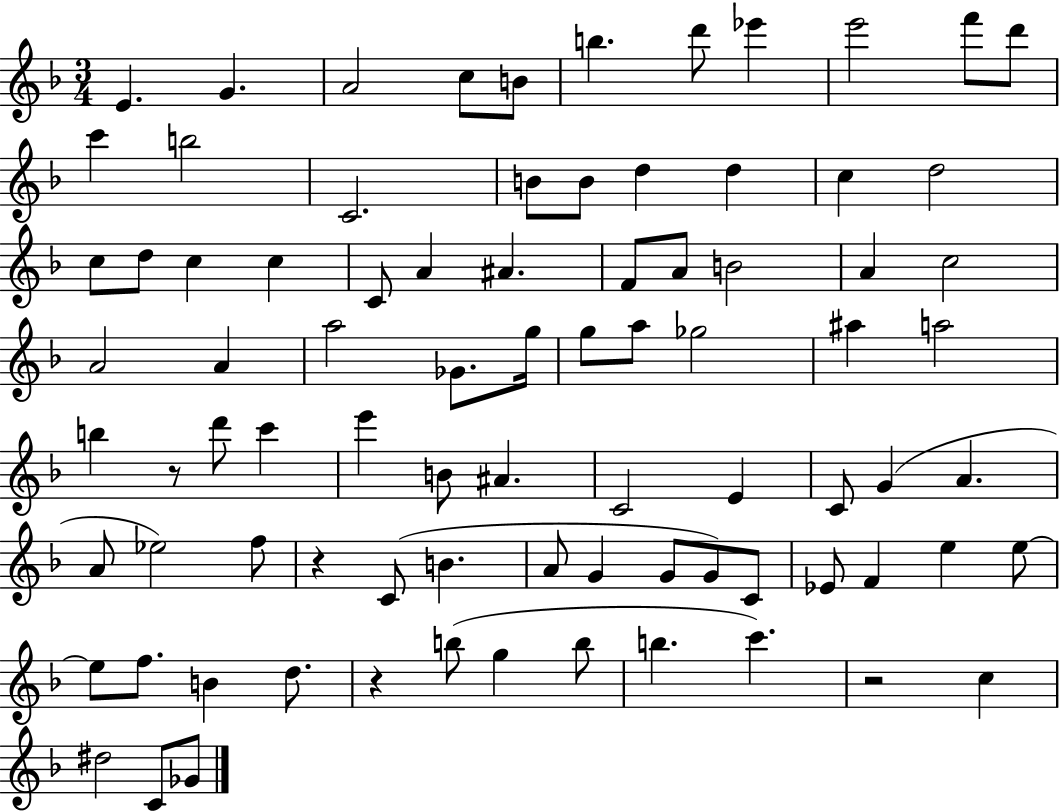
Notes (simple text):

E4/q. G4/q. A4/h C5/e B4/e B5/q. D6/e Eb6/q E6/h F6/e D6/e C6/q B5/h C4/h. B4/e B4/e D5/q D5/q C5/q D5/h C5/e D5/e C5/q C5/q C4/e A4/q A#4/q. F4/e A4/e B4/h A4/q C5/h A4/h A4/q A5/h Gb4/e. G5/s G5/e A5/e Gb5/h A#5/q A5/h B5/q R/e D6/e C6/q E6/q B4/e A#4/q. C4/h E4/q C4/e G4/q A4/q. A4/e Eb5/h F5/e R/q C4/e B4/q. A4/e G4/q G4/e G4/e C4/e Eb4/e F4/q E5/q E5/e E5/e F5/e. B4/q D5/e. R/q B5/e G5/q B5/e B5/q. C6/q. R/h C5/q D#5/h C4/e Gb4/e